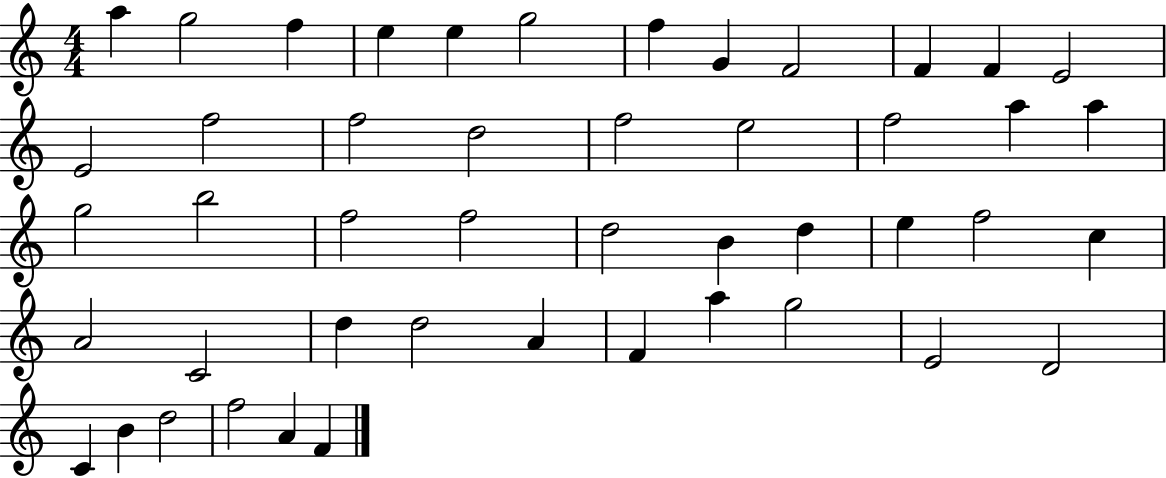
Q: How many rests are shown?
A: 0